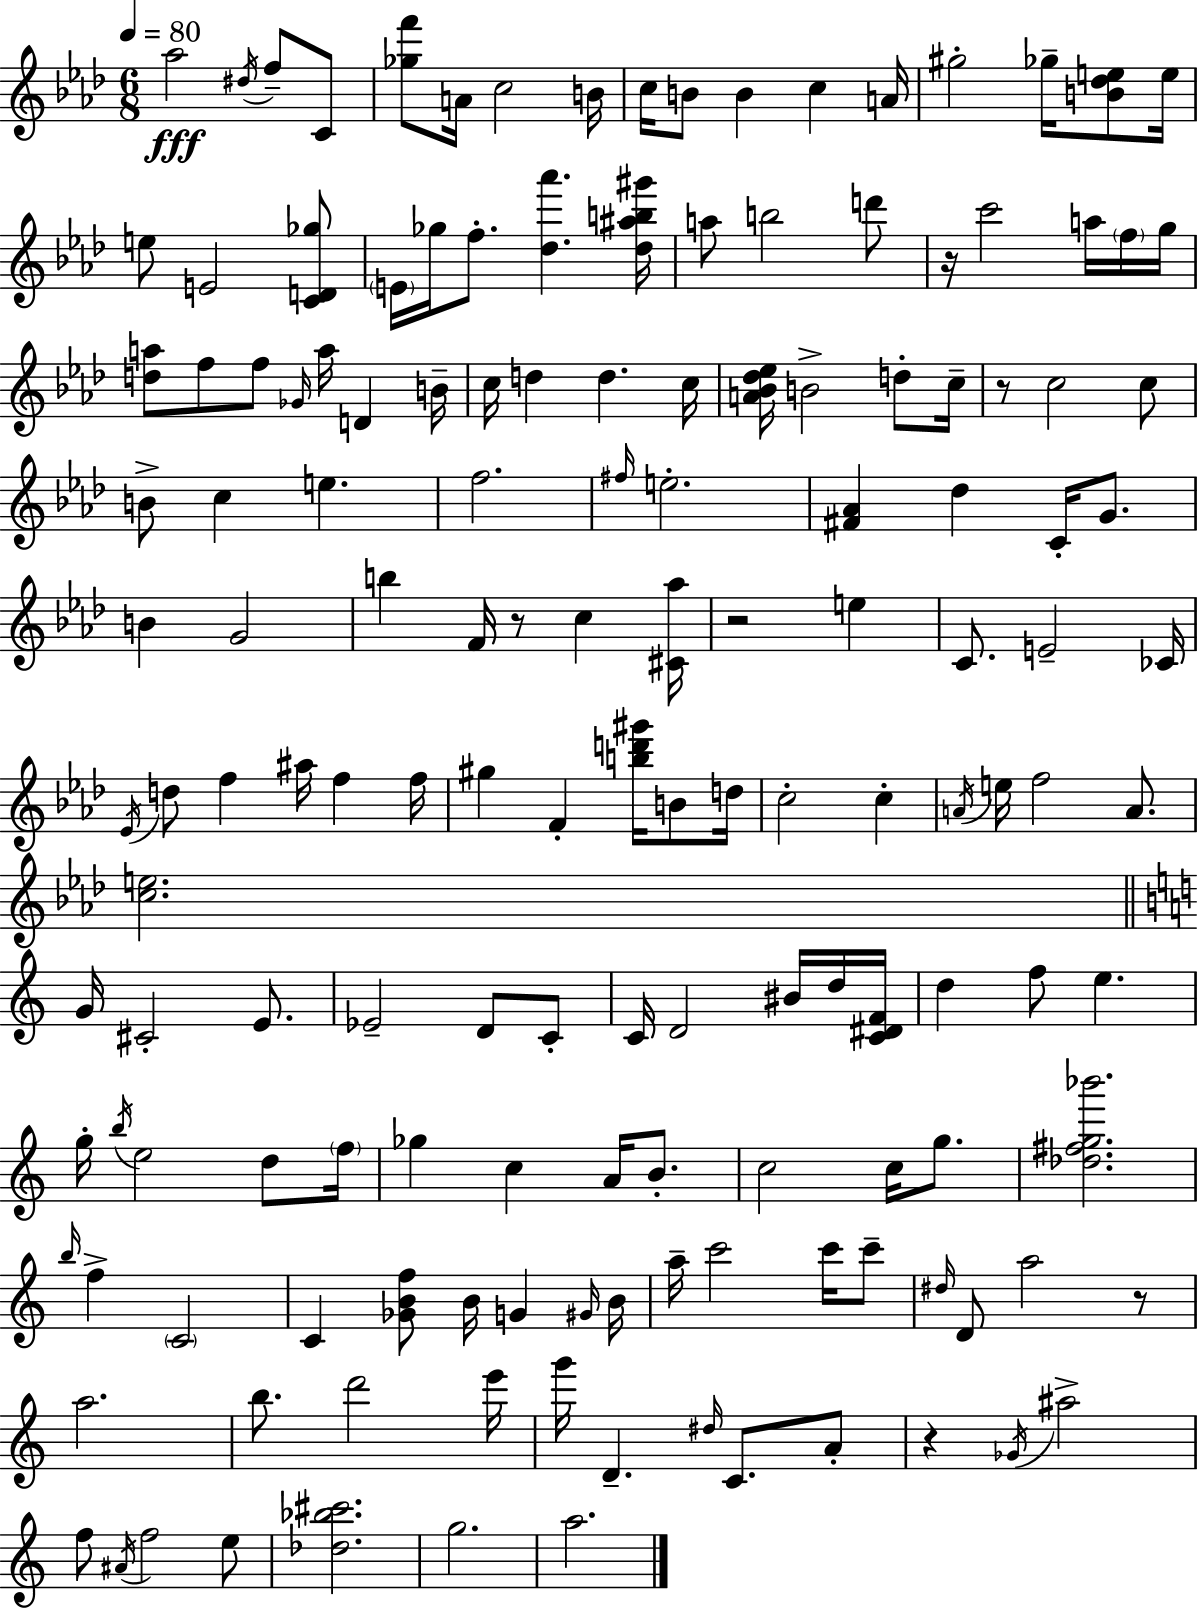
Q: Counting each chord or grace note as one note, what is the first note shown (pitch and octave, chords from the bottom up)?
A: Ab5